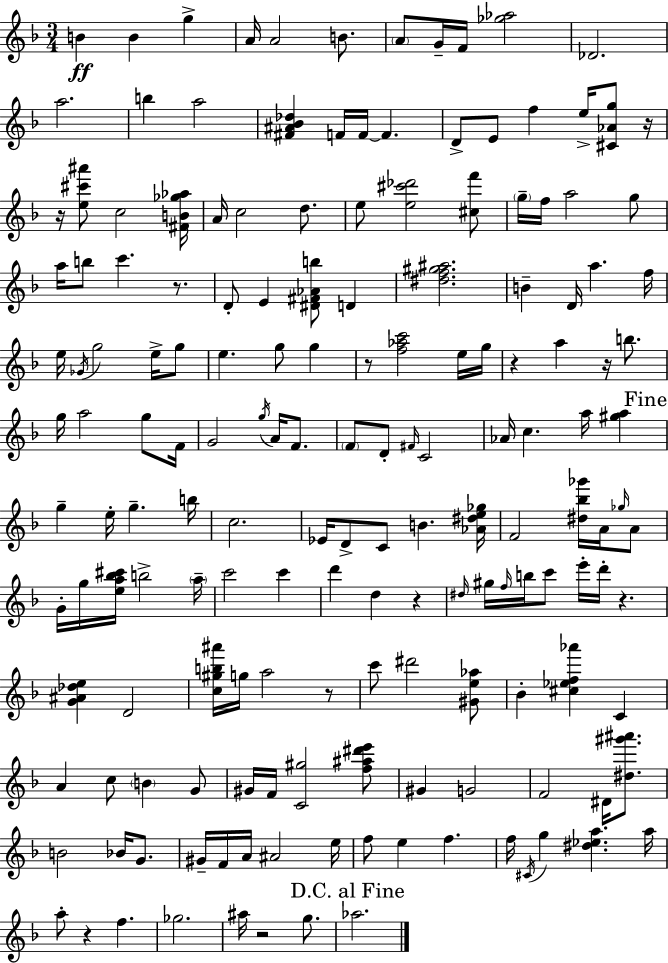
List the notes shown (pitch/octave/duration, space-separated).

B4/q B4/q G5/q A4/s A4/h B4/e. A4/e G4/s F4/s [Gb5,Ab5]/h Db4/h. A5/h. B5/q A5/h [F#4,A#4,Bb4,Db5]/q F4/s F4/s F4/q. D4/e E4/e F5/q E5/s [C#4,Ab4,G5]/e R/s R/s [E5,C#6,A#6]/e C5/h [F#4,B4,Gb5,Ab5]/s A4/s C5/h D5/e. E5/e [E5,C#6,Db6]/h [C#5,F6]/e G5/s F5/s A5/h G5/e A5/s B5/e C6/q. R/e. D4/e E4/q [D#4,F#4,Ab4,B5]/e D4/q [D#5,F5,G#5,A#5]/h. B4/q D4/s A5/q. F5/s E5/s {Gb4/s} G5/h E5/s G5/e E5/q. G5/e G5/q R/e [F5,Ab5,C6]/h E5/s G5/s R/q A5/q R/s B5/e. G5/s A5/h G5/e F4/s G4/h {G5/s} A4/s F4/e. F4/e D4/e {F#4/s} C4/h Ab4/s C5/q. A5/s [G#5,A5]/q G5/q E5/s G5/q. B5/s C5/h. Eb4/s D4/e C4/e B4/q. [Ab4,D#5,E5,Gb5]/s F4/h [D#5,Bb5,Gb6]/s A4/s {Gb5/s} A4/e G4/s G5/s [E5,A5,Bb5,C#6]/s B5/h A5/s C6/h C6/q D6/q D5/q R/q {D#5/s} G#5/s {F5/s} B5/s C6/e E6/s D6/s R/q. [G4,A#4,Db5,E5]/q D4/h [C5,G#5,B5,A#6]/s G5/s A5/h R/e C6/e D#6/h [G#4,E5,Ab5]/e Bb4/q [C#5,Eb5,F5,Ab6]/q C4/q A4/q C5/e B4/q G4/e G#4/s F4/s [C4,G#5]/h [F5,A#5,D#6,E6]/e G#4/q G4/h F4/h D#4/s [D#5,G#6,A#6]/e. B4/h Bb4/s G4/e. G#4/s F4/s A4/s A#4/h E5/s F5/e E5/q F5/q. F5/s {C#4/s} G5/q [D#5,Eb5,A5]/q. A5/s A5/e R/q F5/q. Gb5/h. A#5/s R/h G5/e. Ab5/h.